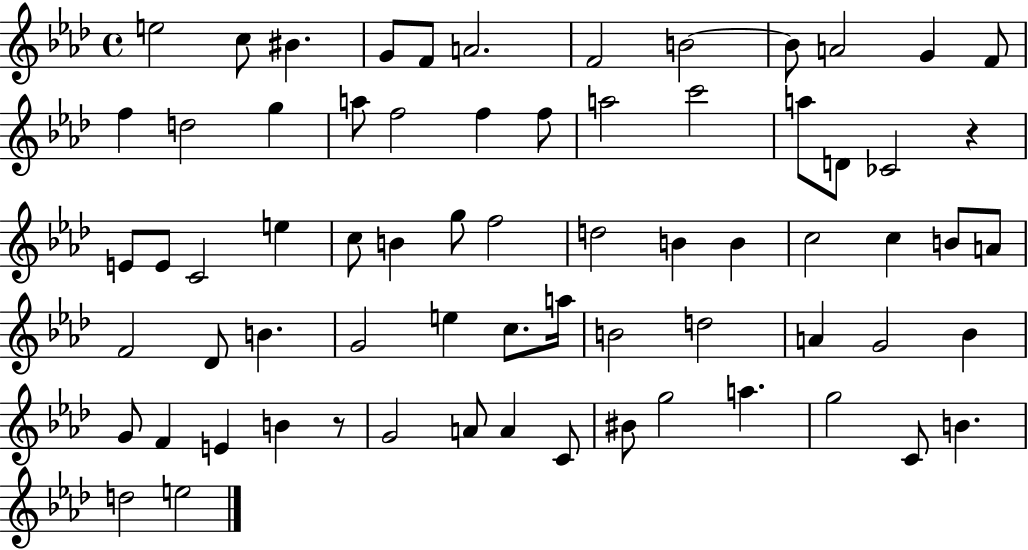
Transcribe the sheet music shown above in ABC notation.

X:1
T:
M:C
L:1/8
K:Ab
=e4 c ^B3 | G F =A6 | F4 =B4- | =B =A4 G2 F |
f2 =d4 g2 | =a f4 f2 f | =a4 c'4 | =a =D _C4 z2 |
=E =E C4 =e2 | c =B2 g f4 | =d4 =B2 =B2 | c4 c2 =B =A |
F4 D =B3 | G4 =e2 c3/2 =a/2 | =B4 =d4 | =A2 G4 B2 |
G F2 =E2 =B2 z | G4 =A =A2 C | ^B g4 =a3 | g4 C =B3 |
=d4 =e4 |]